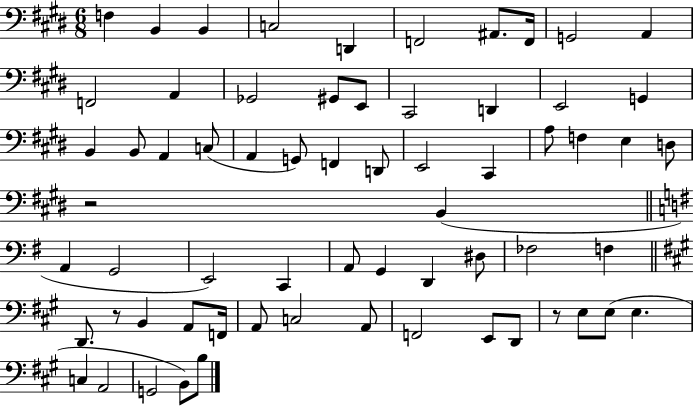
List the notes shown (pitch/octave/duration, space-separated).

F3/q B2/q B2/q C3/h D2/q F2/h A#2/e. F2/s G2/h A2/q F2/h A2/q Gb2/h G#2/e E2/e C#2/h D2/q E2/h G2/q B2/q B2/e A2/q C3/e A2/q G2/e F2/q D2/e E2/h C#2/q A3/e F3/q E3/q D3/e R/h B2/q A2/q G2/h E2/h C2/q A2/e G2/q D2/q D#3/e Fb3/h F3/q D2/e. R/e B2/q A2/e F2/s A2/e C3/h A2/e F2/h E2/e D2/e R/e E3/e E3/e E3/q. C3/q A2/h G2/h B2/e B3/e